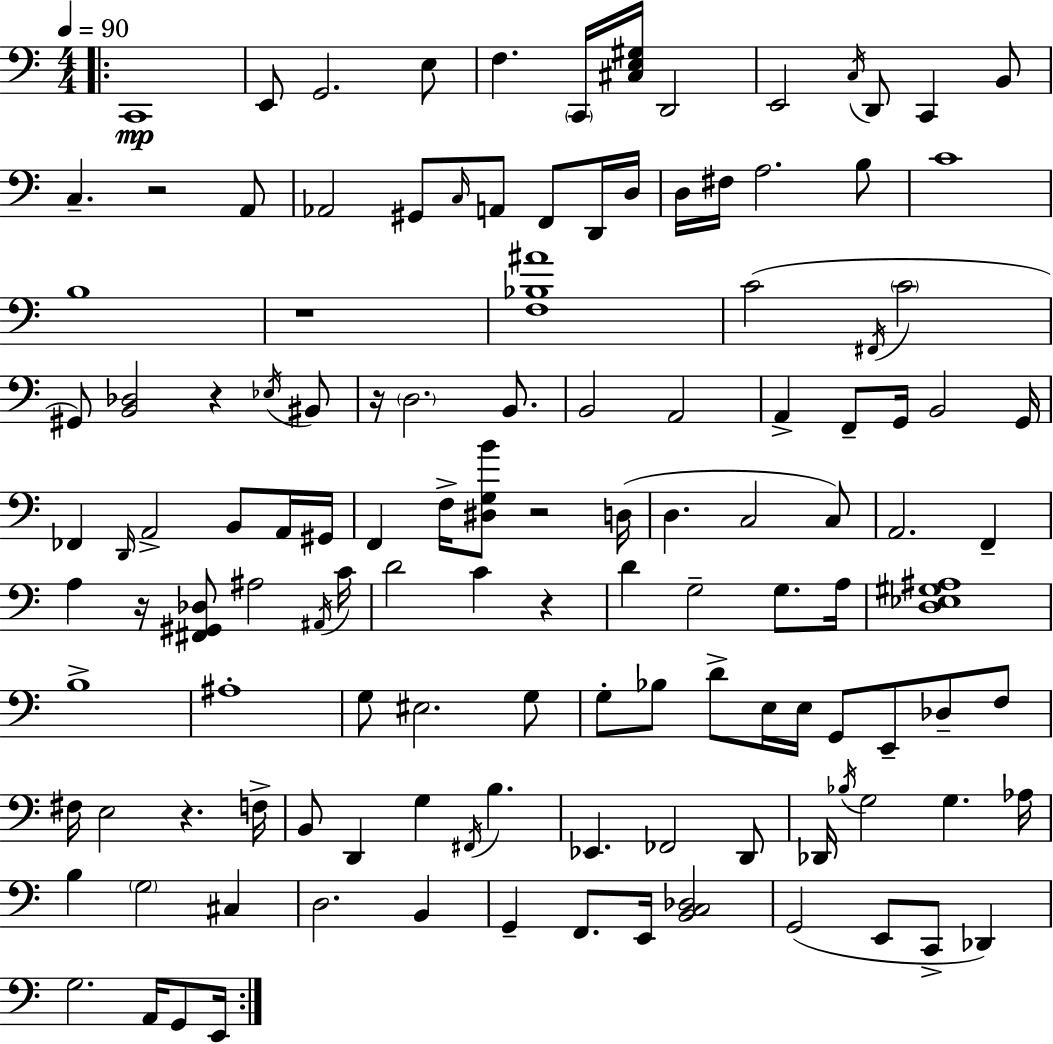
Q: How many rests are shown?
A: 8